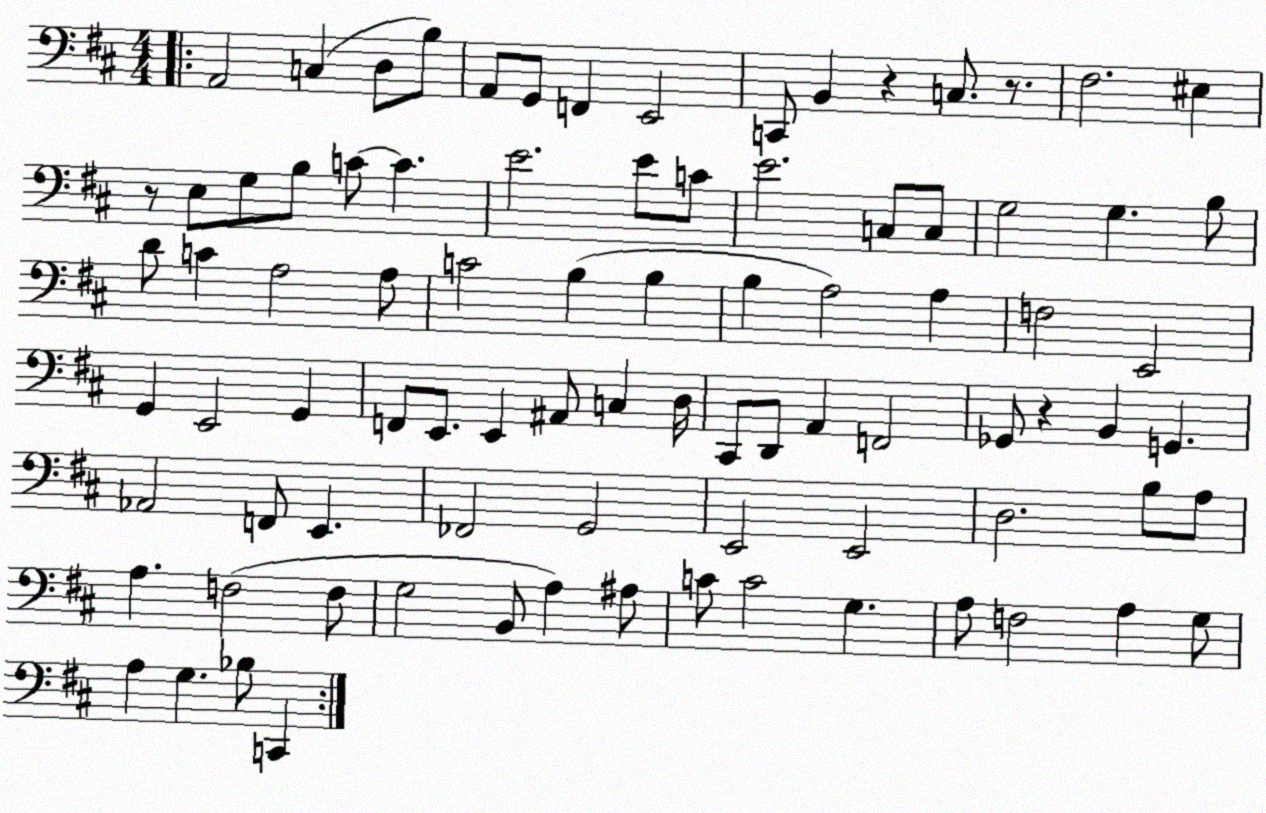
X:1
T:
M:4/4
L:1/8
K:D clef=bass
|: A,,4 (=C,2 D, B,) | A,, G,, =F,,2 E,,4 | =C,, B,,2 z2 =C,3/2 z3/2 | F,6 ^E,2 |
z E, G, B, =C- =C3 | E6 E =C | E6 =C, =C, | G,4 G,3 B, |
D =C2 A,4 A, | =C4 (B,2 B,2 | B,2 A,4) A,2 | =F,4 E,,4 |
G,,2 E,,4 G,,2 | =F,, E,,3/2 E,,2 ^A,, =C,2 D,/2 | C,, D,, A,,2 =F,,4 | _G,, z2 B,,2 =G,,3 |
_A,,4 =F,, E,,3 | _F,,4 G,,4 | E,,4 E,,4 | D,6 B, A, |
A,3 (=F,4 =F, | G,4 B,, A,2) ^A, | =C =C4 G,3 | A, =F,4 A,2 G, |
A,2 G,3 _B, =C,,2 :|